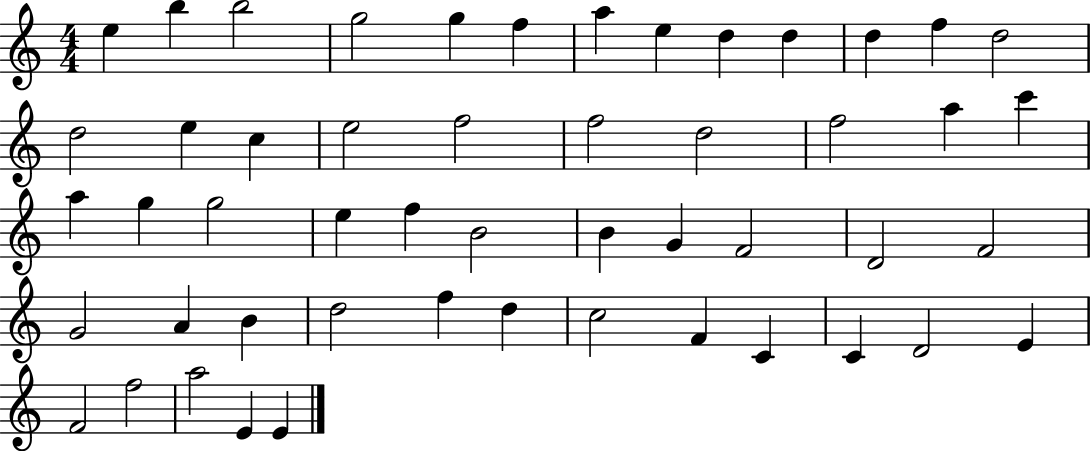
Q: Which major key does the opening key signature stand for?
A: C major